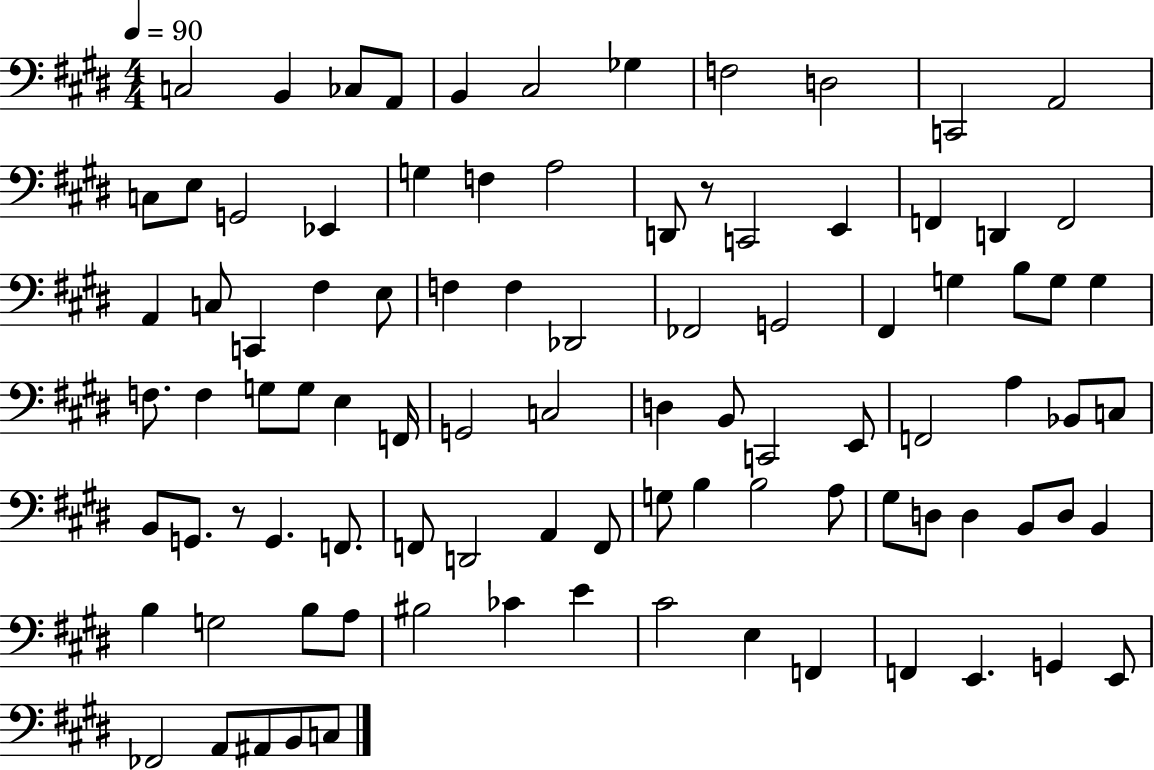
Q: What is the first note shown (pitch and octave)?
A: C3